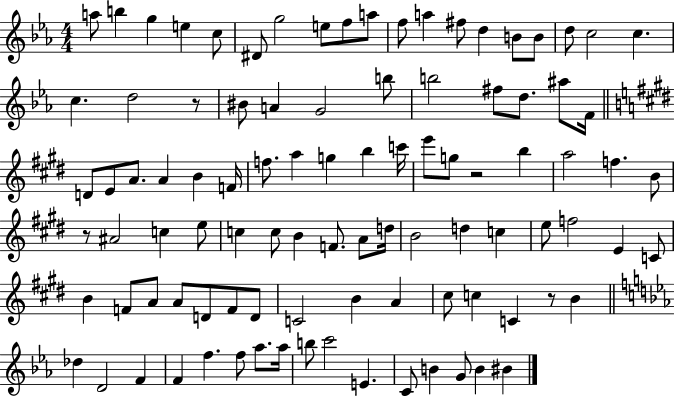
X:1
T:
M:4/4
L:1/8
K:Eb
=a =b2 g2 =e2 c | ^D g4 =e f =a | f =a2 ^f d2 =B =B | d c4 c3 |
c3 d4 z | ^B =A2 G4 =b | =b4 ^f d3/2 ^a =F/2 ||
K:E
=D E A3/2 A2 B2 =F/2 | =f3/2 a2 =g2 b2 =c'/2 | e' =g z4 b2 | a4 =f3 B |
z ^A4 =c2 e | =c2 =c B2 =F3/2 A =d/2 | B4 =d2 =c2 | e =f4 E2 =C |
B2 =F A A =D =F =D | =C4 B2 A2 | c =c2 =C2 z B2 ||
K:Eb
_d2 =D4 F2 | F2 f3 f a3/2 a/2 | =b c'4 =E3 | C =B2 G =B2 ^B2 |]